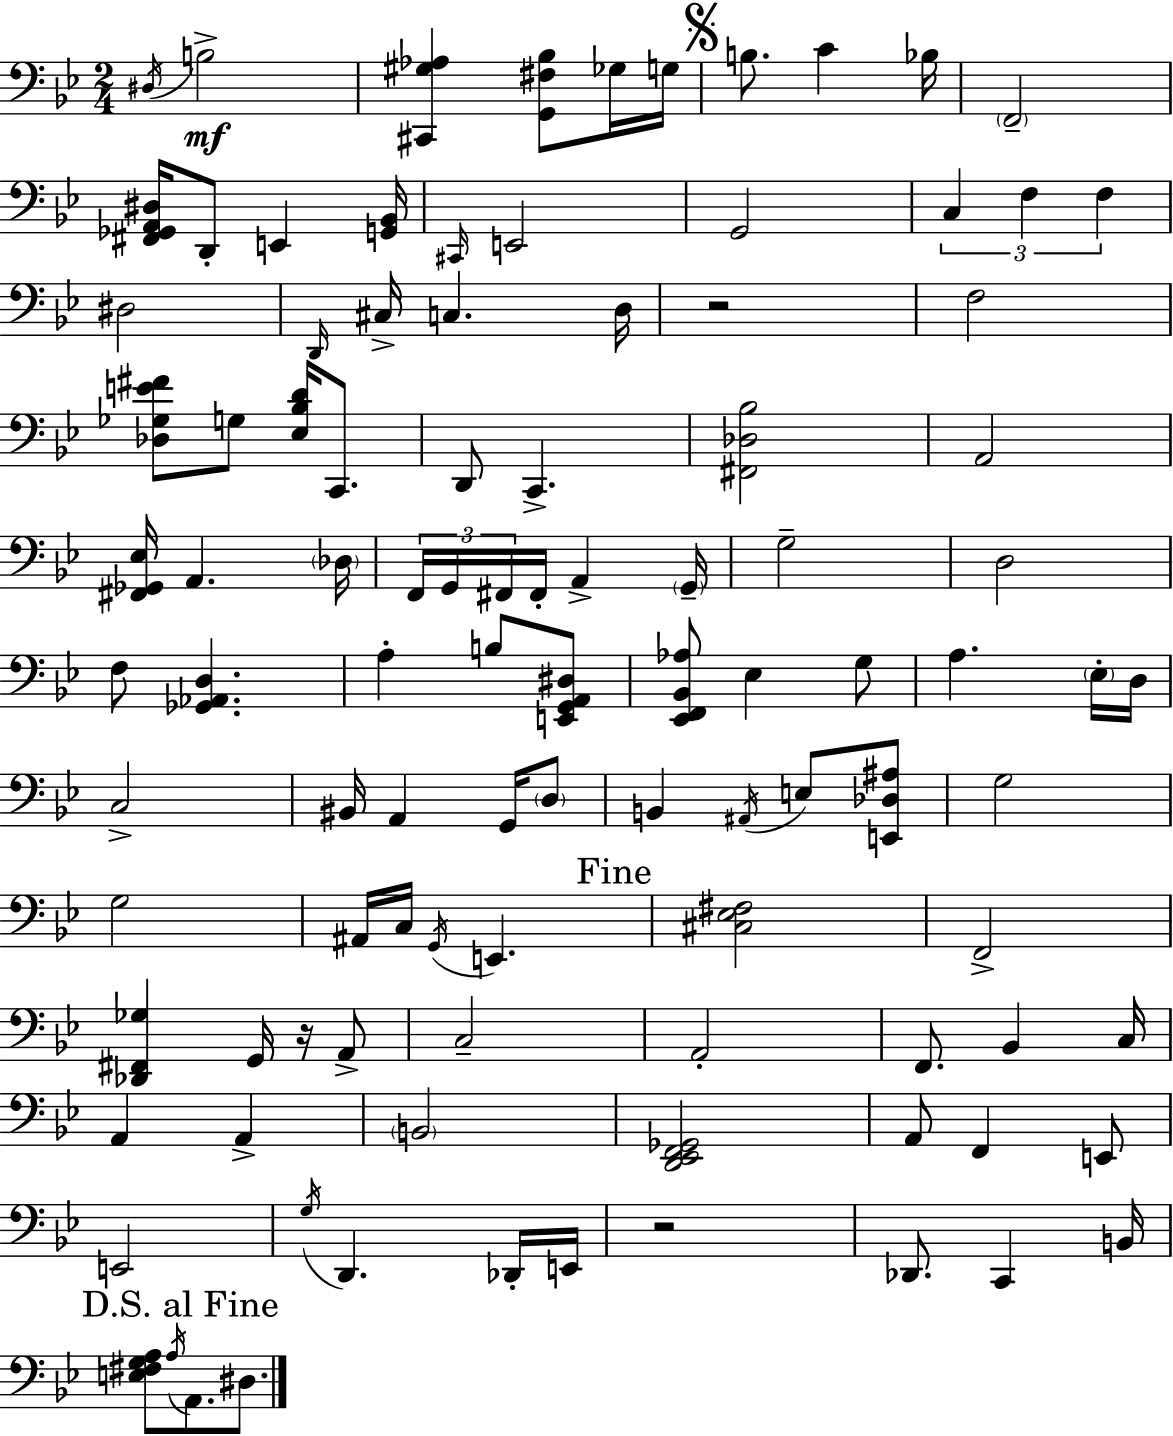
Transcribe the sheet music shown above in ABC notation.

X:1
T:
M:2/4
L:1/8
K:Gm clef=bass
{/^D,/2} !mf!!accent!=B,4 | [^C,,^G,_A,]2 [=G,,^F,B,] _G,/2 =G,/2 !segno!| =B,3/2 C2 _B,/2 | !tenuto!F,,4 |
[^F,,_G,,A,,^D,]/2 .=D,, =E,,2 [=G,,B,,]/2 | {^C,,/2} =E,,4 | G,,4 | (3C,2 F,2 F,2 |
^D,4 | {D,,/2} !accent!^C,/2 =C,3 D,/2 | z4 | F,4 |
[_D,_G,=E^F] =G, [_E,B,=D]/2 C,,3/2 | D,, !accent!C,,3 | [^F,,_D,B,]4 | A,,4 |
[^F,,_G,,E,]/2 A,,3 _D,/2 | (3F,,/2 G,,/2 ^F,,/2 .^F,,/2 !accent!A,,2 !tenuto!G,,/2 | !tenuto!G,4 | D,4 |
F, [_G,,_A,,D,]3 | .A,2 =B, [=E,,G,,A,,^D,] | [E,,F,,B,,_A,] E,2 G, | A,3 .E,/2 D,/2 |
!accent!C,4 | ^B,,/2 A,,2 G,,/2 D, | =B,,2 {/^A,,/2} =E, [=E,,_D,^A,] | G,4 |
G,4 | ^A,,/2 C,/2 {/G,,/2} =E,,3 "^Fine"| [^C,E,^F,]4 | !accent!F,,4 |
[_D,,^F,,_G,]2 =G,,/2 z/2 !accent!A,, | !tenuto!C,4 | .A,,4 | F,,3/2 B,,2 C,/2 |
A,,2 !accent!A,,2 | =B,,4 | [D,,E,,F,,_G,,]4 | A,, F,,2 =E,, |
=E,,4 | {/G,/2} D,,3 ._D,,/2 =E,,/2 | z4 | _D,,3/2 C,,2 =B,,/2 |
[=E,^F,G,A,] {/A,/2} A,,3/2 ^D,3/2 "^D.S. al Fine"|]